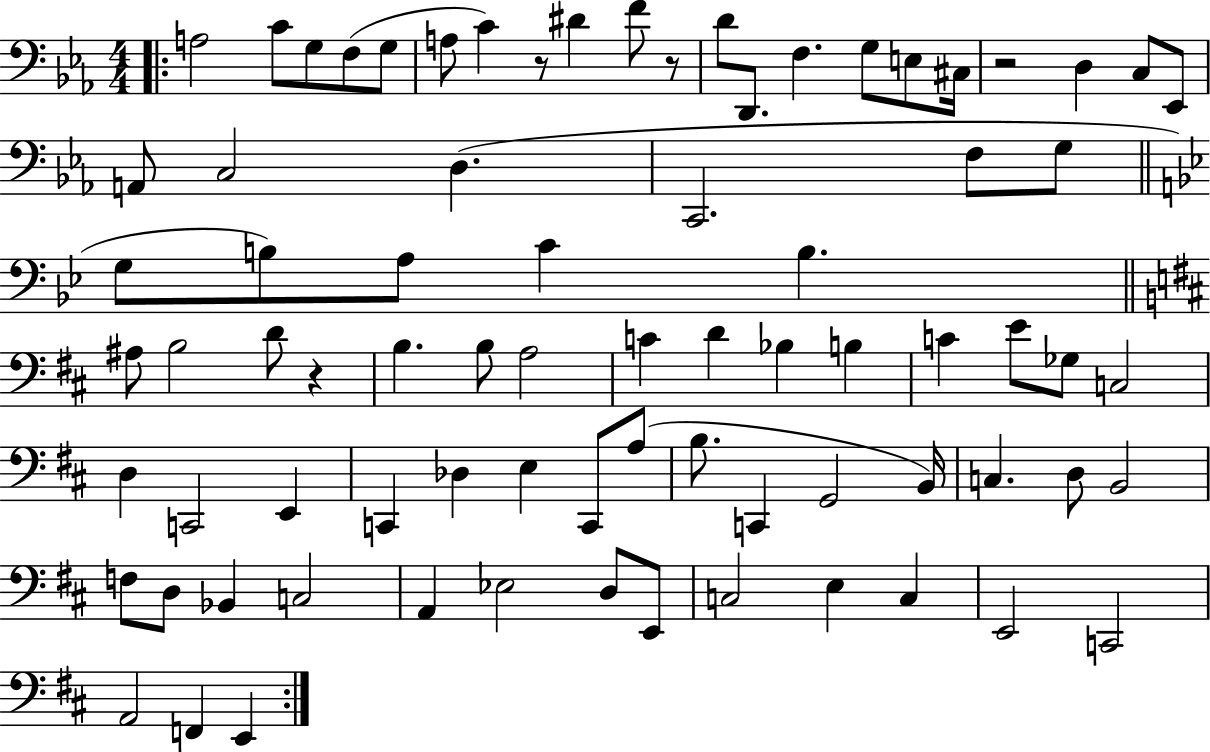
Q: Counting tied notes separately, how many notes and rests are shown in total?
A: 78